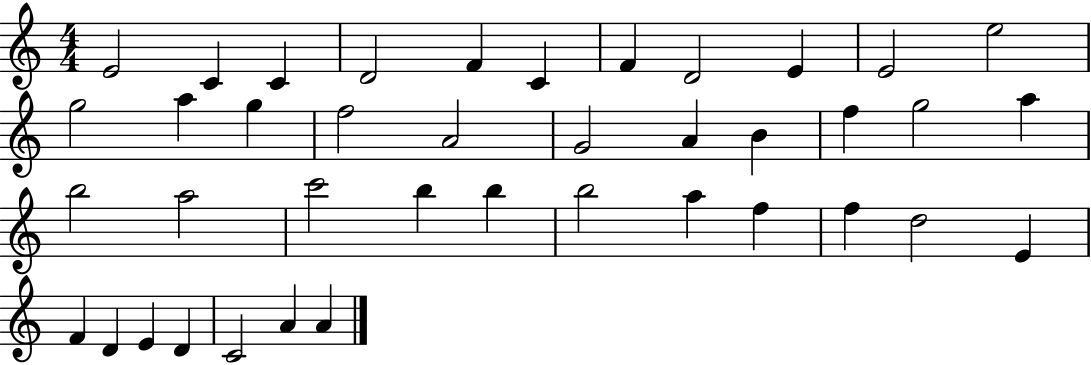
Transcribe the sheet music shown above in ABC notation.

X:1
T:
M:4/4
L:1/8
K:C
E4 C2 C2 | D4 F2 C2 | F2 D4 E2 | E4 e4 |
g4 a2 g2 | f4 A4 | G4 A2 B2 | f2 g4 a2 |
b4 a4 | c'4 b2 b2 | b4 a2 f2 | f2 d4 E2 |
F2 D2 E2 D2 | C4 A2 A2 |]